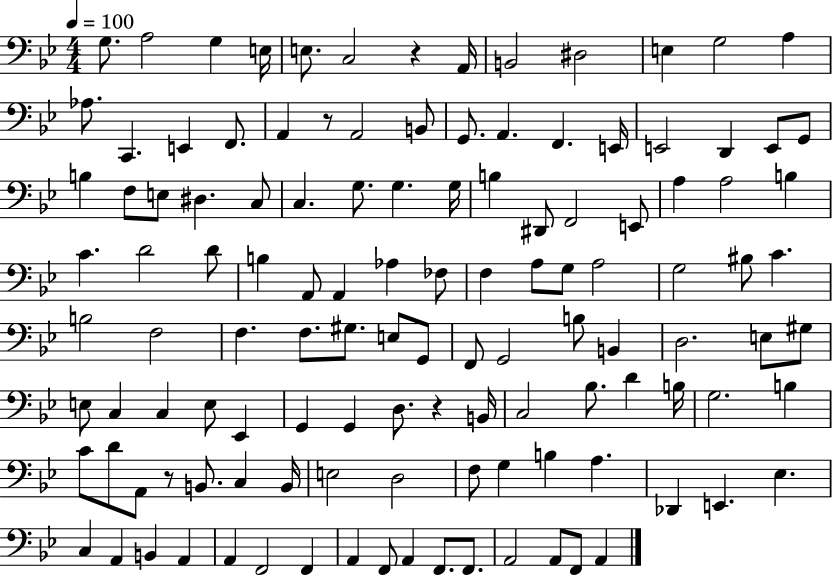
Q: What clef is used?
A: bass